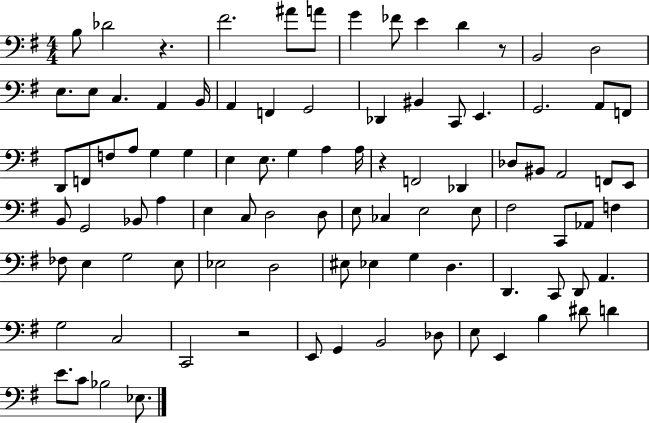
{
  \clef bass
  \numericTimeSignature
  \time 4/4
  \key g \major
  b8 des'2 r4. | fis'2. ais'8 a'8 | g'4 fes'8 e'4 d'4 r8 | b,2 d2 | \break e8. e8 c4. a,4 b,16 | a,4 f,4 g,2 | des,4 bis,4 c,8 e,4. | g,2. a,8 f,8 | \break d,8 f,8 f8 a8 g4 g4 | e4 e8. g4 a4 a16 | r4 f,2 des,4 | des8 bis,8 a,2 f,8 e,8 | \break b,8 g,2 bes,8 a4 | e4 c8 d2 d8 | e8 ces4 e2 e8 | fis2 c,8 aes,8 f4 | \break fes8 e4 g2 e8 | ees2 d2 | eis8 ees4 g4 d4. | d,4. c,8 d,8 a,4. | \break g2 c2 | c,2 r2 | e,8 g,4 b,2 des8 | e8 e,4 b4 dis'8 d'4 | \break e'8. c'8 bes2 ees8. | \bar "|."
}